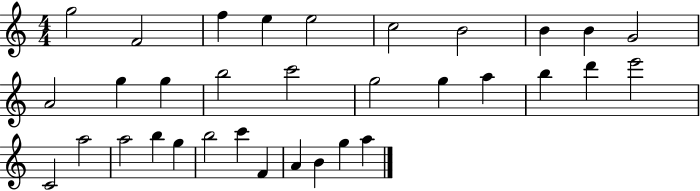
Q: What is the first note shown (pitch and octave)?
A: G5